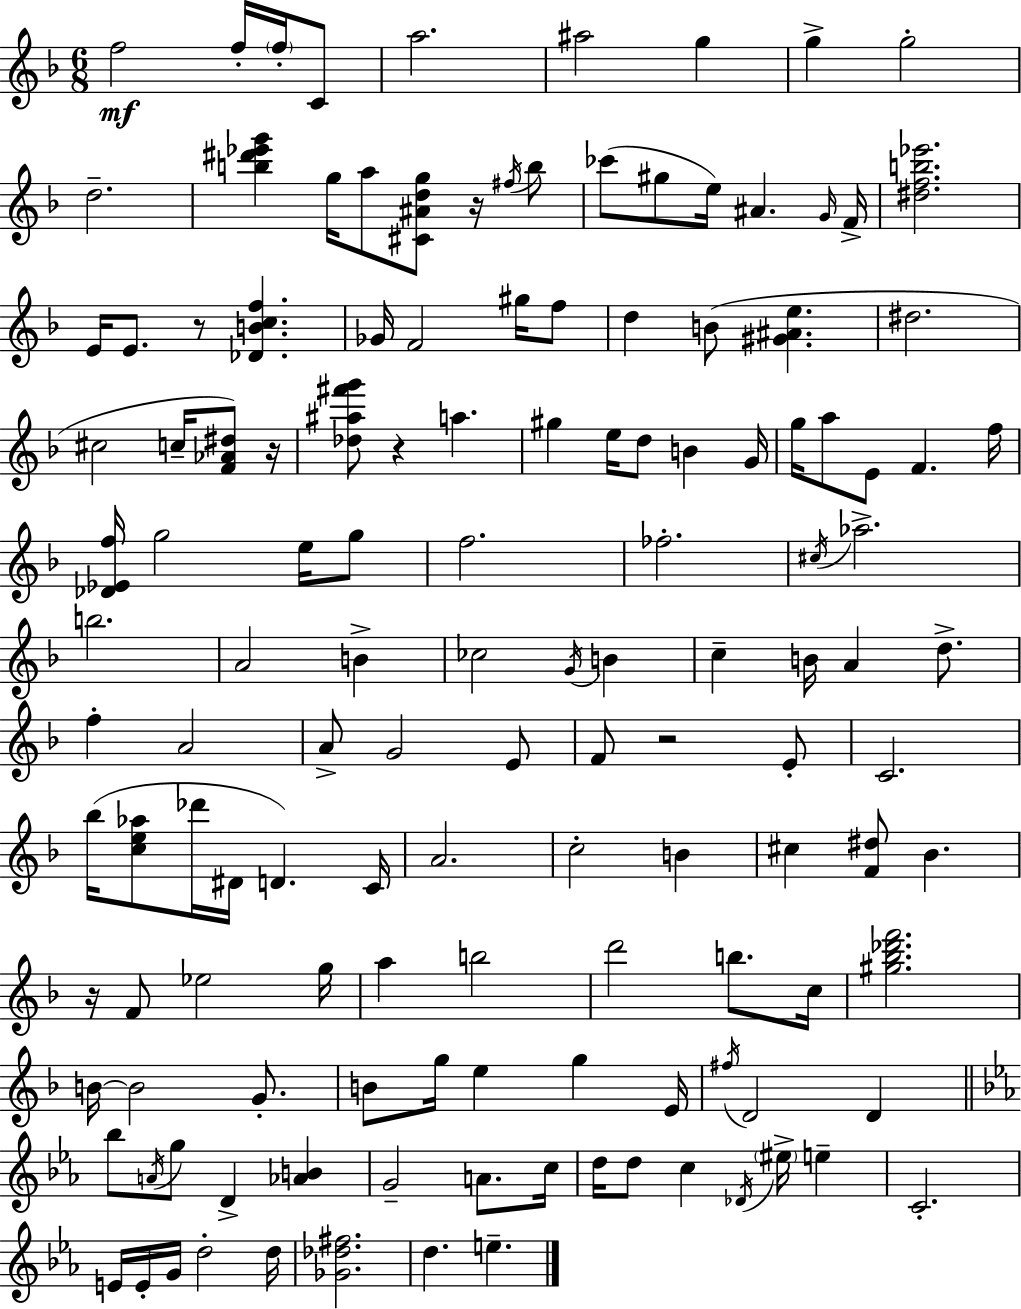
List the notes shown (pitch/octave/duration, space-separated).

F5/h F5/s F5/s C4/e A5/h. A#5/h G5/q G5/q G5/h D5/h. [B5,D#6,Eb6,G6]/q G5/s A5/e [C#4,A#4,D5,G5]/e R/s {F#5/s} B5/e Cb6/e G#5/e E5/s A#4/q. {G4/s} F4/s [D#5,F5,B5,Eb6]/h. E4/s E4/e. R/e [Db4,B4,C5,F5]/q. Gb4/s F4/h G#5/s F5/e D5/q B4/e [G#4,A#4,E5]/q. D#5/h. C#5/h C5/s [F4,Ab4,D#5]/e R/s [Db5,A#5,F#6,G6]/e R/q A5/q. G#5/q E5/s D5/e B4/q G4/s G5/s A5/e E4/e F4/q. F5/s [Db4,Eb4,F5]/s G5/h E5/s G5/e F5/h. Fb5/h. {C#5/s} Ab5/h. B5/h. A4/h B4/q Cb5/h {G4/s} B4/q C5/q B4/s A4/q D5/e. F5/q A4/h A4/e G4/h E4/e F4/e R/h E4/e C4/h. Bb5/s [C5,E5,Ab5]/e Db6/s D#4/s D4/q. C4/s A4/h. C5/h B4/q C#5/q [F4,D#5]/e Bb4/q. R/s F4/e Eb5/h G5/s A5/q B5/h D6/h B5/e. C5/s [G#5,Bb5,Db6,F6]/h. B4/s B4/h G4/e. B4/e G5/s E5/q G5/q E4/s {F#5/s} D4/h D4/q Bb5/e {A4/s} G5/e D4/q [Ab4,B4]/q G4/h A4/e. C5/s D5/s D5/e C5/q {Db4/s} E#5/s E5/q C4/h. E4/s E4/s G4/s D5/h D5/s [Gb4,Db5,F#5]/h. D5/q. E5/q.